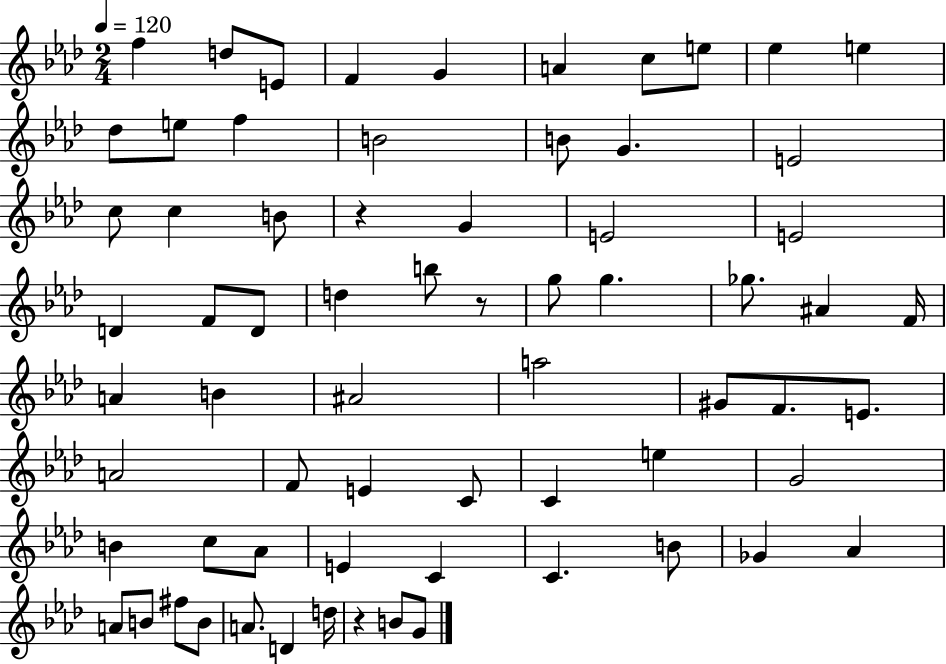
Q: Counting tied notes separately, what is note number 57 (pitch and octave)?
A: A4